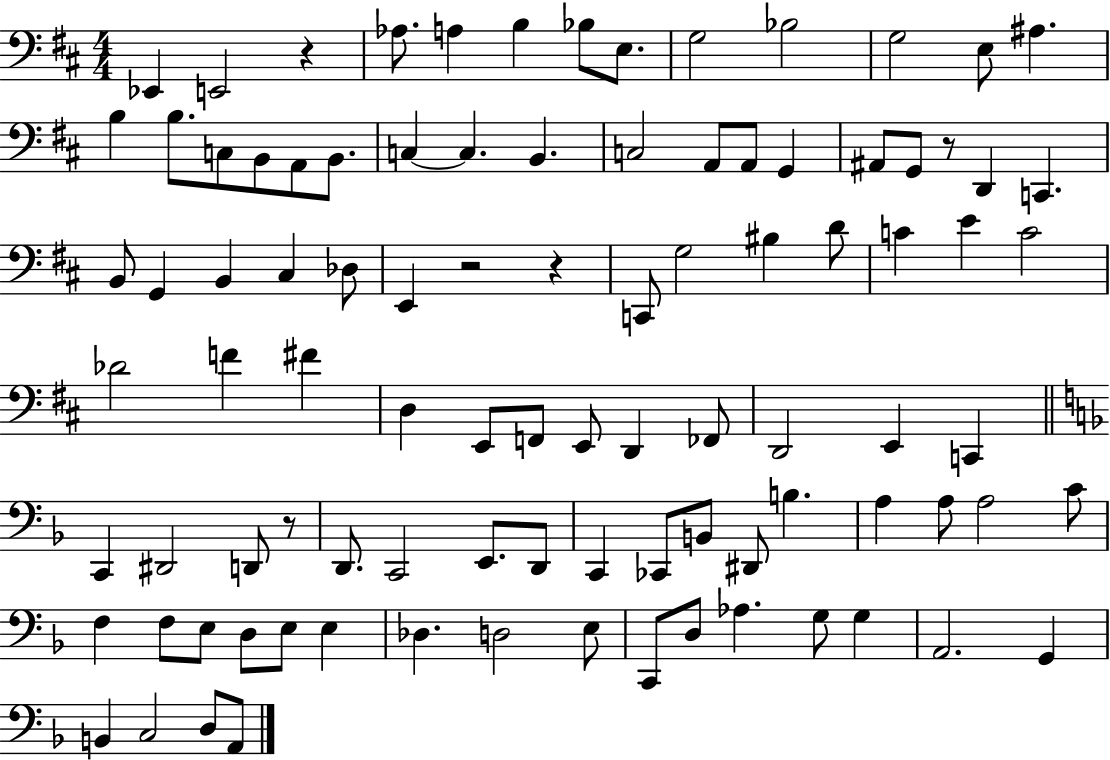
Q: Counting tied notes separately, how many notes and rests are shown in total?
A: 95